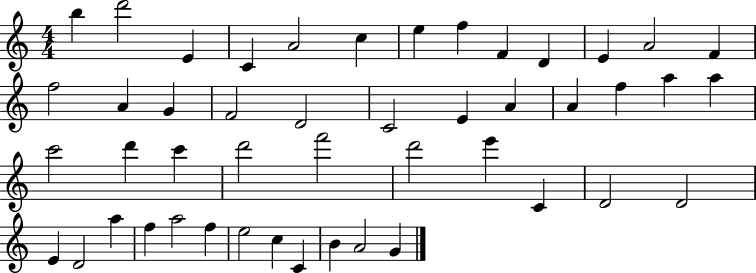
X:1
T:
M:4/4
L:1/8
K:C
b2 d'4 E2 | C2 A4 c2 | e2 f2 F2 D2 | E2 A4 F2 |
f4 A2 G2 | F4 D4 | C4 E2 A2 | A2 f2 a2 a2 |
c'4 d'2 c'2 | d'4 f'4 | d'4 e'2 C2 | D4 D4 |
E2 D4 a2 | f2 a4 f2 | e4 c2 C2 | B2 A4 G2 |]